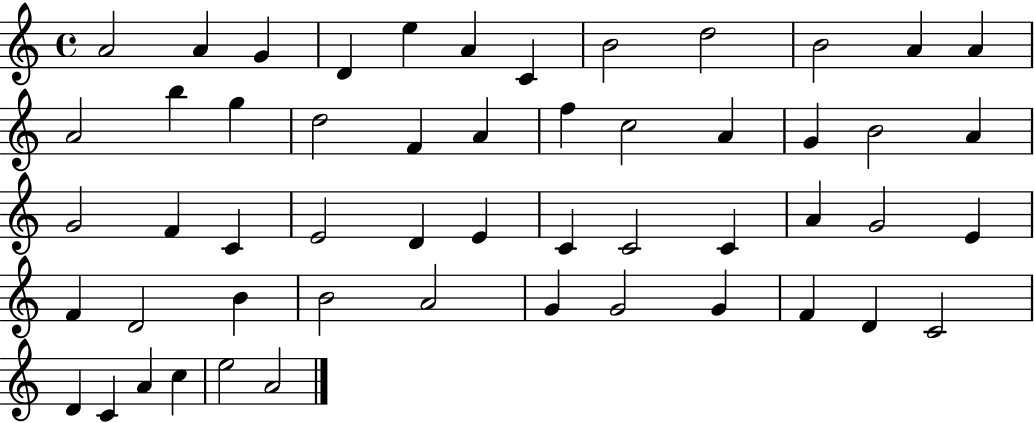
A4/h A4/q G4/q D4/q E5/q A4/q C4/q B4/h D5/h B4/h A4/q A4/q A4/h B5/q G5/q D5/h F4/q A4/q F5/q C5/h A4/q G4/q B4/h A4/q G4/h F4/q C4/q E4/h D4/q E4/q C4/q C4/h C4/q A4/q G4/h E4/q F4/q D4/h B4/q B4/h A4/h G4/q G4/h G4/q F4/q D4/q C4/h D4/q C4/q A4/q C5/q E5/h A4/h